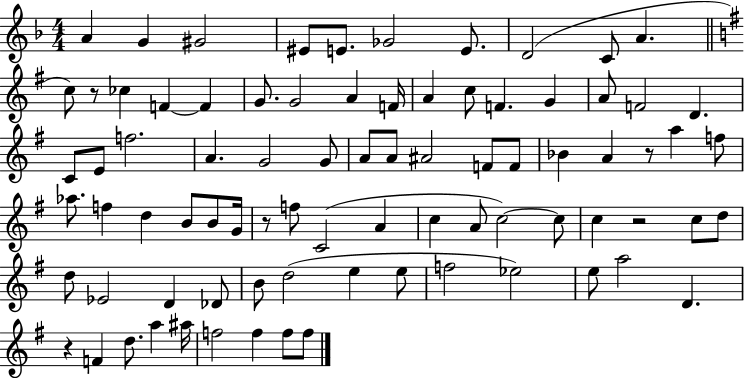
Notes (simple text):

A4/q G4/q G#4/h E#4/e E4/e. Gb4/h E4/e. D4/h C4/e A4/q. C5/e R/e Cb5/q F4/q F4/q G4/e. G4/h A4/q F4/s A4/q C5/e F4/q. G4/q A4/e F4/h D4/q. C4/e E4/e F5/h. A4/q. G4/h G4/e A4/e A4/e A#4/h F4/e F4/e Bb4/q A4/q R/e A5/q F5/e Ab5/e. F5/q D5/q B4/e B4/e G4/s R/e F5/e C4/h A4/q C5/q A4/e C5/h C5/e C5/q R/h C5/e D5/e D5/e Eb4/h D4/q Db4/e B4/e D5/h E5/q E5/e F5/h Eb5/h E5/e A5/h D4/q. R/q F4/q D5/e. A5/q A#5/s F5/h F5/q F5/e F5/e